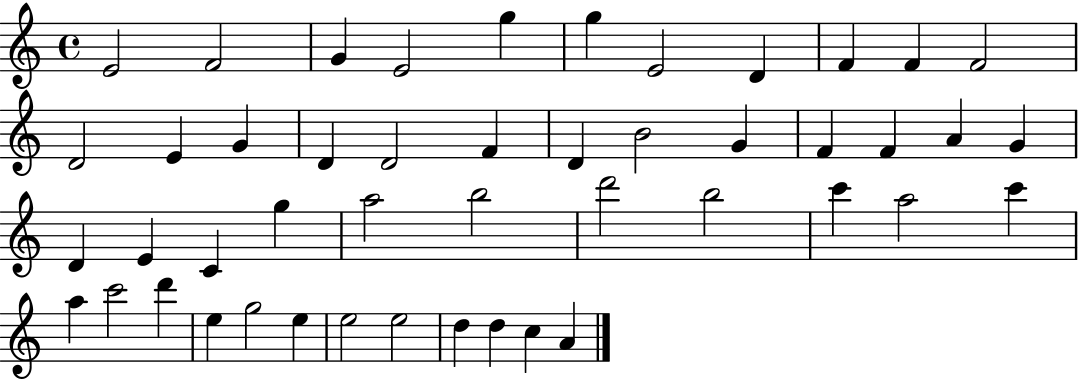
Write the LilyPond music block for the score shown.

{
  \clef treble
  \time 4/4
  \defaultTimeSignature
  \key c \major
  e'2 f'2 | g'4 e'2 g''4 | g''4 e'2 d'4 | f'4 f'4 f'2 | \break d'2 e'4 g'4 | d'4 d'2 f'4 | d'4 b'2 g'4 | f'4 f'4 a'4 g'4 | \break d'4 e'4 c'4 g''4 | a''2 b''2 | d'''2 b''2 | c'''4 a''2 c'''4 | \break a''4 c'''2 d'''4 | e''4 g''2 e''4 | e''2 e''2 | d''4 d''4 c''4 a'4 | \break \bar "|."
}